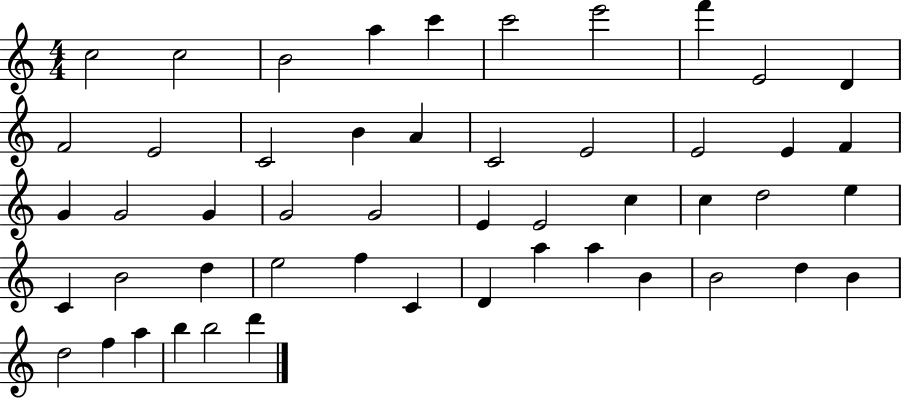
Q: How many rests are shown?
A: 0